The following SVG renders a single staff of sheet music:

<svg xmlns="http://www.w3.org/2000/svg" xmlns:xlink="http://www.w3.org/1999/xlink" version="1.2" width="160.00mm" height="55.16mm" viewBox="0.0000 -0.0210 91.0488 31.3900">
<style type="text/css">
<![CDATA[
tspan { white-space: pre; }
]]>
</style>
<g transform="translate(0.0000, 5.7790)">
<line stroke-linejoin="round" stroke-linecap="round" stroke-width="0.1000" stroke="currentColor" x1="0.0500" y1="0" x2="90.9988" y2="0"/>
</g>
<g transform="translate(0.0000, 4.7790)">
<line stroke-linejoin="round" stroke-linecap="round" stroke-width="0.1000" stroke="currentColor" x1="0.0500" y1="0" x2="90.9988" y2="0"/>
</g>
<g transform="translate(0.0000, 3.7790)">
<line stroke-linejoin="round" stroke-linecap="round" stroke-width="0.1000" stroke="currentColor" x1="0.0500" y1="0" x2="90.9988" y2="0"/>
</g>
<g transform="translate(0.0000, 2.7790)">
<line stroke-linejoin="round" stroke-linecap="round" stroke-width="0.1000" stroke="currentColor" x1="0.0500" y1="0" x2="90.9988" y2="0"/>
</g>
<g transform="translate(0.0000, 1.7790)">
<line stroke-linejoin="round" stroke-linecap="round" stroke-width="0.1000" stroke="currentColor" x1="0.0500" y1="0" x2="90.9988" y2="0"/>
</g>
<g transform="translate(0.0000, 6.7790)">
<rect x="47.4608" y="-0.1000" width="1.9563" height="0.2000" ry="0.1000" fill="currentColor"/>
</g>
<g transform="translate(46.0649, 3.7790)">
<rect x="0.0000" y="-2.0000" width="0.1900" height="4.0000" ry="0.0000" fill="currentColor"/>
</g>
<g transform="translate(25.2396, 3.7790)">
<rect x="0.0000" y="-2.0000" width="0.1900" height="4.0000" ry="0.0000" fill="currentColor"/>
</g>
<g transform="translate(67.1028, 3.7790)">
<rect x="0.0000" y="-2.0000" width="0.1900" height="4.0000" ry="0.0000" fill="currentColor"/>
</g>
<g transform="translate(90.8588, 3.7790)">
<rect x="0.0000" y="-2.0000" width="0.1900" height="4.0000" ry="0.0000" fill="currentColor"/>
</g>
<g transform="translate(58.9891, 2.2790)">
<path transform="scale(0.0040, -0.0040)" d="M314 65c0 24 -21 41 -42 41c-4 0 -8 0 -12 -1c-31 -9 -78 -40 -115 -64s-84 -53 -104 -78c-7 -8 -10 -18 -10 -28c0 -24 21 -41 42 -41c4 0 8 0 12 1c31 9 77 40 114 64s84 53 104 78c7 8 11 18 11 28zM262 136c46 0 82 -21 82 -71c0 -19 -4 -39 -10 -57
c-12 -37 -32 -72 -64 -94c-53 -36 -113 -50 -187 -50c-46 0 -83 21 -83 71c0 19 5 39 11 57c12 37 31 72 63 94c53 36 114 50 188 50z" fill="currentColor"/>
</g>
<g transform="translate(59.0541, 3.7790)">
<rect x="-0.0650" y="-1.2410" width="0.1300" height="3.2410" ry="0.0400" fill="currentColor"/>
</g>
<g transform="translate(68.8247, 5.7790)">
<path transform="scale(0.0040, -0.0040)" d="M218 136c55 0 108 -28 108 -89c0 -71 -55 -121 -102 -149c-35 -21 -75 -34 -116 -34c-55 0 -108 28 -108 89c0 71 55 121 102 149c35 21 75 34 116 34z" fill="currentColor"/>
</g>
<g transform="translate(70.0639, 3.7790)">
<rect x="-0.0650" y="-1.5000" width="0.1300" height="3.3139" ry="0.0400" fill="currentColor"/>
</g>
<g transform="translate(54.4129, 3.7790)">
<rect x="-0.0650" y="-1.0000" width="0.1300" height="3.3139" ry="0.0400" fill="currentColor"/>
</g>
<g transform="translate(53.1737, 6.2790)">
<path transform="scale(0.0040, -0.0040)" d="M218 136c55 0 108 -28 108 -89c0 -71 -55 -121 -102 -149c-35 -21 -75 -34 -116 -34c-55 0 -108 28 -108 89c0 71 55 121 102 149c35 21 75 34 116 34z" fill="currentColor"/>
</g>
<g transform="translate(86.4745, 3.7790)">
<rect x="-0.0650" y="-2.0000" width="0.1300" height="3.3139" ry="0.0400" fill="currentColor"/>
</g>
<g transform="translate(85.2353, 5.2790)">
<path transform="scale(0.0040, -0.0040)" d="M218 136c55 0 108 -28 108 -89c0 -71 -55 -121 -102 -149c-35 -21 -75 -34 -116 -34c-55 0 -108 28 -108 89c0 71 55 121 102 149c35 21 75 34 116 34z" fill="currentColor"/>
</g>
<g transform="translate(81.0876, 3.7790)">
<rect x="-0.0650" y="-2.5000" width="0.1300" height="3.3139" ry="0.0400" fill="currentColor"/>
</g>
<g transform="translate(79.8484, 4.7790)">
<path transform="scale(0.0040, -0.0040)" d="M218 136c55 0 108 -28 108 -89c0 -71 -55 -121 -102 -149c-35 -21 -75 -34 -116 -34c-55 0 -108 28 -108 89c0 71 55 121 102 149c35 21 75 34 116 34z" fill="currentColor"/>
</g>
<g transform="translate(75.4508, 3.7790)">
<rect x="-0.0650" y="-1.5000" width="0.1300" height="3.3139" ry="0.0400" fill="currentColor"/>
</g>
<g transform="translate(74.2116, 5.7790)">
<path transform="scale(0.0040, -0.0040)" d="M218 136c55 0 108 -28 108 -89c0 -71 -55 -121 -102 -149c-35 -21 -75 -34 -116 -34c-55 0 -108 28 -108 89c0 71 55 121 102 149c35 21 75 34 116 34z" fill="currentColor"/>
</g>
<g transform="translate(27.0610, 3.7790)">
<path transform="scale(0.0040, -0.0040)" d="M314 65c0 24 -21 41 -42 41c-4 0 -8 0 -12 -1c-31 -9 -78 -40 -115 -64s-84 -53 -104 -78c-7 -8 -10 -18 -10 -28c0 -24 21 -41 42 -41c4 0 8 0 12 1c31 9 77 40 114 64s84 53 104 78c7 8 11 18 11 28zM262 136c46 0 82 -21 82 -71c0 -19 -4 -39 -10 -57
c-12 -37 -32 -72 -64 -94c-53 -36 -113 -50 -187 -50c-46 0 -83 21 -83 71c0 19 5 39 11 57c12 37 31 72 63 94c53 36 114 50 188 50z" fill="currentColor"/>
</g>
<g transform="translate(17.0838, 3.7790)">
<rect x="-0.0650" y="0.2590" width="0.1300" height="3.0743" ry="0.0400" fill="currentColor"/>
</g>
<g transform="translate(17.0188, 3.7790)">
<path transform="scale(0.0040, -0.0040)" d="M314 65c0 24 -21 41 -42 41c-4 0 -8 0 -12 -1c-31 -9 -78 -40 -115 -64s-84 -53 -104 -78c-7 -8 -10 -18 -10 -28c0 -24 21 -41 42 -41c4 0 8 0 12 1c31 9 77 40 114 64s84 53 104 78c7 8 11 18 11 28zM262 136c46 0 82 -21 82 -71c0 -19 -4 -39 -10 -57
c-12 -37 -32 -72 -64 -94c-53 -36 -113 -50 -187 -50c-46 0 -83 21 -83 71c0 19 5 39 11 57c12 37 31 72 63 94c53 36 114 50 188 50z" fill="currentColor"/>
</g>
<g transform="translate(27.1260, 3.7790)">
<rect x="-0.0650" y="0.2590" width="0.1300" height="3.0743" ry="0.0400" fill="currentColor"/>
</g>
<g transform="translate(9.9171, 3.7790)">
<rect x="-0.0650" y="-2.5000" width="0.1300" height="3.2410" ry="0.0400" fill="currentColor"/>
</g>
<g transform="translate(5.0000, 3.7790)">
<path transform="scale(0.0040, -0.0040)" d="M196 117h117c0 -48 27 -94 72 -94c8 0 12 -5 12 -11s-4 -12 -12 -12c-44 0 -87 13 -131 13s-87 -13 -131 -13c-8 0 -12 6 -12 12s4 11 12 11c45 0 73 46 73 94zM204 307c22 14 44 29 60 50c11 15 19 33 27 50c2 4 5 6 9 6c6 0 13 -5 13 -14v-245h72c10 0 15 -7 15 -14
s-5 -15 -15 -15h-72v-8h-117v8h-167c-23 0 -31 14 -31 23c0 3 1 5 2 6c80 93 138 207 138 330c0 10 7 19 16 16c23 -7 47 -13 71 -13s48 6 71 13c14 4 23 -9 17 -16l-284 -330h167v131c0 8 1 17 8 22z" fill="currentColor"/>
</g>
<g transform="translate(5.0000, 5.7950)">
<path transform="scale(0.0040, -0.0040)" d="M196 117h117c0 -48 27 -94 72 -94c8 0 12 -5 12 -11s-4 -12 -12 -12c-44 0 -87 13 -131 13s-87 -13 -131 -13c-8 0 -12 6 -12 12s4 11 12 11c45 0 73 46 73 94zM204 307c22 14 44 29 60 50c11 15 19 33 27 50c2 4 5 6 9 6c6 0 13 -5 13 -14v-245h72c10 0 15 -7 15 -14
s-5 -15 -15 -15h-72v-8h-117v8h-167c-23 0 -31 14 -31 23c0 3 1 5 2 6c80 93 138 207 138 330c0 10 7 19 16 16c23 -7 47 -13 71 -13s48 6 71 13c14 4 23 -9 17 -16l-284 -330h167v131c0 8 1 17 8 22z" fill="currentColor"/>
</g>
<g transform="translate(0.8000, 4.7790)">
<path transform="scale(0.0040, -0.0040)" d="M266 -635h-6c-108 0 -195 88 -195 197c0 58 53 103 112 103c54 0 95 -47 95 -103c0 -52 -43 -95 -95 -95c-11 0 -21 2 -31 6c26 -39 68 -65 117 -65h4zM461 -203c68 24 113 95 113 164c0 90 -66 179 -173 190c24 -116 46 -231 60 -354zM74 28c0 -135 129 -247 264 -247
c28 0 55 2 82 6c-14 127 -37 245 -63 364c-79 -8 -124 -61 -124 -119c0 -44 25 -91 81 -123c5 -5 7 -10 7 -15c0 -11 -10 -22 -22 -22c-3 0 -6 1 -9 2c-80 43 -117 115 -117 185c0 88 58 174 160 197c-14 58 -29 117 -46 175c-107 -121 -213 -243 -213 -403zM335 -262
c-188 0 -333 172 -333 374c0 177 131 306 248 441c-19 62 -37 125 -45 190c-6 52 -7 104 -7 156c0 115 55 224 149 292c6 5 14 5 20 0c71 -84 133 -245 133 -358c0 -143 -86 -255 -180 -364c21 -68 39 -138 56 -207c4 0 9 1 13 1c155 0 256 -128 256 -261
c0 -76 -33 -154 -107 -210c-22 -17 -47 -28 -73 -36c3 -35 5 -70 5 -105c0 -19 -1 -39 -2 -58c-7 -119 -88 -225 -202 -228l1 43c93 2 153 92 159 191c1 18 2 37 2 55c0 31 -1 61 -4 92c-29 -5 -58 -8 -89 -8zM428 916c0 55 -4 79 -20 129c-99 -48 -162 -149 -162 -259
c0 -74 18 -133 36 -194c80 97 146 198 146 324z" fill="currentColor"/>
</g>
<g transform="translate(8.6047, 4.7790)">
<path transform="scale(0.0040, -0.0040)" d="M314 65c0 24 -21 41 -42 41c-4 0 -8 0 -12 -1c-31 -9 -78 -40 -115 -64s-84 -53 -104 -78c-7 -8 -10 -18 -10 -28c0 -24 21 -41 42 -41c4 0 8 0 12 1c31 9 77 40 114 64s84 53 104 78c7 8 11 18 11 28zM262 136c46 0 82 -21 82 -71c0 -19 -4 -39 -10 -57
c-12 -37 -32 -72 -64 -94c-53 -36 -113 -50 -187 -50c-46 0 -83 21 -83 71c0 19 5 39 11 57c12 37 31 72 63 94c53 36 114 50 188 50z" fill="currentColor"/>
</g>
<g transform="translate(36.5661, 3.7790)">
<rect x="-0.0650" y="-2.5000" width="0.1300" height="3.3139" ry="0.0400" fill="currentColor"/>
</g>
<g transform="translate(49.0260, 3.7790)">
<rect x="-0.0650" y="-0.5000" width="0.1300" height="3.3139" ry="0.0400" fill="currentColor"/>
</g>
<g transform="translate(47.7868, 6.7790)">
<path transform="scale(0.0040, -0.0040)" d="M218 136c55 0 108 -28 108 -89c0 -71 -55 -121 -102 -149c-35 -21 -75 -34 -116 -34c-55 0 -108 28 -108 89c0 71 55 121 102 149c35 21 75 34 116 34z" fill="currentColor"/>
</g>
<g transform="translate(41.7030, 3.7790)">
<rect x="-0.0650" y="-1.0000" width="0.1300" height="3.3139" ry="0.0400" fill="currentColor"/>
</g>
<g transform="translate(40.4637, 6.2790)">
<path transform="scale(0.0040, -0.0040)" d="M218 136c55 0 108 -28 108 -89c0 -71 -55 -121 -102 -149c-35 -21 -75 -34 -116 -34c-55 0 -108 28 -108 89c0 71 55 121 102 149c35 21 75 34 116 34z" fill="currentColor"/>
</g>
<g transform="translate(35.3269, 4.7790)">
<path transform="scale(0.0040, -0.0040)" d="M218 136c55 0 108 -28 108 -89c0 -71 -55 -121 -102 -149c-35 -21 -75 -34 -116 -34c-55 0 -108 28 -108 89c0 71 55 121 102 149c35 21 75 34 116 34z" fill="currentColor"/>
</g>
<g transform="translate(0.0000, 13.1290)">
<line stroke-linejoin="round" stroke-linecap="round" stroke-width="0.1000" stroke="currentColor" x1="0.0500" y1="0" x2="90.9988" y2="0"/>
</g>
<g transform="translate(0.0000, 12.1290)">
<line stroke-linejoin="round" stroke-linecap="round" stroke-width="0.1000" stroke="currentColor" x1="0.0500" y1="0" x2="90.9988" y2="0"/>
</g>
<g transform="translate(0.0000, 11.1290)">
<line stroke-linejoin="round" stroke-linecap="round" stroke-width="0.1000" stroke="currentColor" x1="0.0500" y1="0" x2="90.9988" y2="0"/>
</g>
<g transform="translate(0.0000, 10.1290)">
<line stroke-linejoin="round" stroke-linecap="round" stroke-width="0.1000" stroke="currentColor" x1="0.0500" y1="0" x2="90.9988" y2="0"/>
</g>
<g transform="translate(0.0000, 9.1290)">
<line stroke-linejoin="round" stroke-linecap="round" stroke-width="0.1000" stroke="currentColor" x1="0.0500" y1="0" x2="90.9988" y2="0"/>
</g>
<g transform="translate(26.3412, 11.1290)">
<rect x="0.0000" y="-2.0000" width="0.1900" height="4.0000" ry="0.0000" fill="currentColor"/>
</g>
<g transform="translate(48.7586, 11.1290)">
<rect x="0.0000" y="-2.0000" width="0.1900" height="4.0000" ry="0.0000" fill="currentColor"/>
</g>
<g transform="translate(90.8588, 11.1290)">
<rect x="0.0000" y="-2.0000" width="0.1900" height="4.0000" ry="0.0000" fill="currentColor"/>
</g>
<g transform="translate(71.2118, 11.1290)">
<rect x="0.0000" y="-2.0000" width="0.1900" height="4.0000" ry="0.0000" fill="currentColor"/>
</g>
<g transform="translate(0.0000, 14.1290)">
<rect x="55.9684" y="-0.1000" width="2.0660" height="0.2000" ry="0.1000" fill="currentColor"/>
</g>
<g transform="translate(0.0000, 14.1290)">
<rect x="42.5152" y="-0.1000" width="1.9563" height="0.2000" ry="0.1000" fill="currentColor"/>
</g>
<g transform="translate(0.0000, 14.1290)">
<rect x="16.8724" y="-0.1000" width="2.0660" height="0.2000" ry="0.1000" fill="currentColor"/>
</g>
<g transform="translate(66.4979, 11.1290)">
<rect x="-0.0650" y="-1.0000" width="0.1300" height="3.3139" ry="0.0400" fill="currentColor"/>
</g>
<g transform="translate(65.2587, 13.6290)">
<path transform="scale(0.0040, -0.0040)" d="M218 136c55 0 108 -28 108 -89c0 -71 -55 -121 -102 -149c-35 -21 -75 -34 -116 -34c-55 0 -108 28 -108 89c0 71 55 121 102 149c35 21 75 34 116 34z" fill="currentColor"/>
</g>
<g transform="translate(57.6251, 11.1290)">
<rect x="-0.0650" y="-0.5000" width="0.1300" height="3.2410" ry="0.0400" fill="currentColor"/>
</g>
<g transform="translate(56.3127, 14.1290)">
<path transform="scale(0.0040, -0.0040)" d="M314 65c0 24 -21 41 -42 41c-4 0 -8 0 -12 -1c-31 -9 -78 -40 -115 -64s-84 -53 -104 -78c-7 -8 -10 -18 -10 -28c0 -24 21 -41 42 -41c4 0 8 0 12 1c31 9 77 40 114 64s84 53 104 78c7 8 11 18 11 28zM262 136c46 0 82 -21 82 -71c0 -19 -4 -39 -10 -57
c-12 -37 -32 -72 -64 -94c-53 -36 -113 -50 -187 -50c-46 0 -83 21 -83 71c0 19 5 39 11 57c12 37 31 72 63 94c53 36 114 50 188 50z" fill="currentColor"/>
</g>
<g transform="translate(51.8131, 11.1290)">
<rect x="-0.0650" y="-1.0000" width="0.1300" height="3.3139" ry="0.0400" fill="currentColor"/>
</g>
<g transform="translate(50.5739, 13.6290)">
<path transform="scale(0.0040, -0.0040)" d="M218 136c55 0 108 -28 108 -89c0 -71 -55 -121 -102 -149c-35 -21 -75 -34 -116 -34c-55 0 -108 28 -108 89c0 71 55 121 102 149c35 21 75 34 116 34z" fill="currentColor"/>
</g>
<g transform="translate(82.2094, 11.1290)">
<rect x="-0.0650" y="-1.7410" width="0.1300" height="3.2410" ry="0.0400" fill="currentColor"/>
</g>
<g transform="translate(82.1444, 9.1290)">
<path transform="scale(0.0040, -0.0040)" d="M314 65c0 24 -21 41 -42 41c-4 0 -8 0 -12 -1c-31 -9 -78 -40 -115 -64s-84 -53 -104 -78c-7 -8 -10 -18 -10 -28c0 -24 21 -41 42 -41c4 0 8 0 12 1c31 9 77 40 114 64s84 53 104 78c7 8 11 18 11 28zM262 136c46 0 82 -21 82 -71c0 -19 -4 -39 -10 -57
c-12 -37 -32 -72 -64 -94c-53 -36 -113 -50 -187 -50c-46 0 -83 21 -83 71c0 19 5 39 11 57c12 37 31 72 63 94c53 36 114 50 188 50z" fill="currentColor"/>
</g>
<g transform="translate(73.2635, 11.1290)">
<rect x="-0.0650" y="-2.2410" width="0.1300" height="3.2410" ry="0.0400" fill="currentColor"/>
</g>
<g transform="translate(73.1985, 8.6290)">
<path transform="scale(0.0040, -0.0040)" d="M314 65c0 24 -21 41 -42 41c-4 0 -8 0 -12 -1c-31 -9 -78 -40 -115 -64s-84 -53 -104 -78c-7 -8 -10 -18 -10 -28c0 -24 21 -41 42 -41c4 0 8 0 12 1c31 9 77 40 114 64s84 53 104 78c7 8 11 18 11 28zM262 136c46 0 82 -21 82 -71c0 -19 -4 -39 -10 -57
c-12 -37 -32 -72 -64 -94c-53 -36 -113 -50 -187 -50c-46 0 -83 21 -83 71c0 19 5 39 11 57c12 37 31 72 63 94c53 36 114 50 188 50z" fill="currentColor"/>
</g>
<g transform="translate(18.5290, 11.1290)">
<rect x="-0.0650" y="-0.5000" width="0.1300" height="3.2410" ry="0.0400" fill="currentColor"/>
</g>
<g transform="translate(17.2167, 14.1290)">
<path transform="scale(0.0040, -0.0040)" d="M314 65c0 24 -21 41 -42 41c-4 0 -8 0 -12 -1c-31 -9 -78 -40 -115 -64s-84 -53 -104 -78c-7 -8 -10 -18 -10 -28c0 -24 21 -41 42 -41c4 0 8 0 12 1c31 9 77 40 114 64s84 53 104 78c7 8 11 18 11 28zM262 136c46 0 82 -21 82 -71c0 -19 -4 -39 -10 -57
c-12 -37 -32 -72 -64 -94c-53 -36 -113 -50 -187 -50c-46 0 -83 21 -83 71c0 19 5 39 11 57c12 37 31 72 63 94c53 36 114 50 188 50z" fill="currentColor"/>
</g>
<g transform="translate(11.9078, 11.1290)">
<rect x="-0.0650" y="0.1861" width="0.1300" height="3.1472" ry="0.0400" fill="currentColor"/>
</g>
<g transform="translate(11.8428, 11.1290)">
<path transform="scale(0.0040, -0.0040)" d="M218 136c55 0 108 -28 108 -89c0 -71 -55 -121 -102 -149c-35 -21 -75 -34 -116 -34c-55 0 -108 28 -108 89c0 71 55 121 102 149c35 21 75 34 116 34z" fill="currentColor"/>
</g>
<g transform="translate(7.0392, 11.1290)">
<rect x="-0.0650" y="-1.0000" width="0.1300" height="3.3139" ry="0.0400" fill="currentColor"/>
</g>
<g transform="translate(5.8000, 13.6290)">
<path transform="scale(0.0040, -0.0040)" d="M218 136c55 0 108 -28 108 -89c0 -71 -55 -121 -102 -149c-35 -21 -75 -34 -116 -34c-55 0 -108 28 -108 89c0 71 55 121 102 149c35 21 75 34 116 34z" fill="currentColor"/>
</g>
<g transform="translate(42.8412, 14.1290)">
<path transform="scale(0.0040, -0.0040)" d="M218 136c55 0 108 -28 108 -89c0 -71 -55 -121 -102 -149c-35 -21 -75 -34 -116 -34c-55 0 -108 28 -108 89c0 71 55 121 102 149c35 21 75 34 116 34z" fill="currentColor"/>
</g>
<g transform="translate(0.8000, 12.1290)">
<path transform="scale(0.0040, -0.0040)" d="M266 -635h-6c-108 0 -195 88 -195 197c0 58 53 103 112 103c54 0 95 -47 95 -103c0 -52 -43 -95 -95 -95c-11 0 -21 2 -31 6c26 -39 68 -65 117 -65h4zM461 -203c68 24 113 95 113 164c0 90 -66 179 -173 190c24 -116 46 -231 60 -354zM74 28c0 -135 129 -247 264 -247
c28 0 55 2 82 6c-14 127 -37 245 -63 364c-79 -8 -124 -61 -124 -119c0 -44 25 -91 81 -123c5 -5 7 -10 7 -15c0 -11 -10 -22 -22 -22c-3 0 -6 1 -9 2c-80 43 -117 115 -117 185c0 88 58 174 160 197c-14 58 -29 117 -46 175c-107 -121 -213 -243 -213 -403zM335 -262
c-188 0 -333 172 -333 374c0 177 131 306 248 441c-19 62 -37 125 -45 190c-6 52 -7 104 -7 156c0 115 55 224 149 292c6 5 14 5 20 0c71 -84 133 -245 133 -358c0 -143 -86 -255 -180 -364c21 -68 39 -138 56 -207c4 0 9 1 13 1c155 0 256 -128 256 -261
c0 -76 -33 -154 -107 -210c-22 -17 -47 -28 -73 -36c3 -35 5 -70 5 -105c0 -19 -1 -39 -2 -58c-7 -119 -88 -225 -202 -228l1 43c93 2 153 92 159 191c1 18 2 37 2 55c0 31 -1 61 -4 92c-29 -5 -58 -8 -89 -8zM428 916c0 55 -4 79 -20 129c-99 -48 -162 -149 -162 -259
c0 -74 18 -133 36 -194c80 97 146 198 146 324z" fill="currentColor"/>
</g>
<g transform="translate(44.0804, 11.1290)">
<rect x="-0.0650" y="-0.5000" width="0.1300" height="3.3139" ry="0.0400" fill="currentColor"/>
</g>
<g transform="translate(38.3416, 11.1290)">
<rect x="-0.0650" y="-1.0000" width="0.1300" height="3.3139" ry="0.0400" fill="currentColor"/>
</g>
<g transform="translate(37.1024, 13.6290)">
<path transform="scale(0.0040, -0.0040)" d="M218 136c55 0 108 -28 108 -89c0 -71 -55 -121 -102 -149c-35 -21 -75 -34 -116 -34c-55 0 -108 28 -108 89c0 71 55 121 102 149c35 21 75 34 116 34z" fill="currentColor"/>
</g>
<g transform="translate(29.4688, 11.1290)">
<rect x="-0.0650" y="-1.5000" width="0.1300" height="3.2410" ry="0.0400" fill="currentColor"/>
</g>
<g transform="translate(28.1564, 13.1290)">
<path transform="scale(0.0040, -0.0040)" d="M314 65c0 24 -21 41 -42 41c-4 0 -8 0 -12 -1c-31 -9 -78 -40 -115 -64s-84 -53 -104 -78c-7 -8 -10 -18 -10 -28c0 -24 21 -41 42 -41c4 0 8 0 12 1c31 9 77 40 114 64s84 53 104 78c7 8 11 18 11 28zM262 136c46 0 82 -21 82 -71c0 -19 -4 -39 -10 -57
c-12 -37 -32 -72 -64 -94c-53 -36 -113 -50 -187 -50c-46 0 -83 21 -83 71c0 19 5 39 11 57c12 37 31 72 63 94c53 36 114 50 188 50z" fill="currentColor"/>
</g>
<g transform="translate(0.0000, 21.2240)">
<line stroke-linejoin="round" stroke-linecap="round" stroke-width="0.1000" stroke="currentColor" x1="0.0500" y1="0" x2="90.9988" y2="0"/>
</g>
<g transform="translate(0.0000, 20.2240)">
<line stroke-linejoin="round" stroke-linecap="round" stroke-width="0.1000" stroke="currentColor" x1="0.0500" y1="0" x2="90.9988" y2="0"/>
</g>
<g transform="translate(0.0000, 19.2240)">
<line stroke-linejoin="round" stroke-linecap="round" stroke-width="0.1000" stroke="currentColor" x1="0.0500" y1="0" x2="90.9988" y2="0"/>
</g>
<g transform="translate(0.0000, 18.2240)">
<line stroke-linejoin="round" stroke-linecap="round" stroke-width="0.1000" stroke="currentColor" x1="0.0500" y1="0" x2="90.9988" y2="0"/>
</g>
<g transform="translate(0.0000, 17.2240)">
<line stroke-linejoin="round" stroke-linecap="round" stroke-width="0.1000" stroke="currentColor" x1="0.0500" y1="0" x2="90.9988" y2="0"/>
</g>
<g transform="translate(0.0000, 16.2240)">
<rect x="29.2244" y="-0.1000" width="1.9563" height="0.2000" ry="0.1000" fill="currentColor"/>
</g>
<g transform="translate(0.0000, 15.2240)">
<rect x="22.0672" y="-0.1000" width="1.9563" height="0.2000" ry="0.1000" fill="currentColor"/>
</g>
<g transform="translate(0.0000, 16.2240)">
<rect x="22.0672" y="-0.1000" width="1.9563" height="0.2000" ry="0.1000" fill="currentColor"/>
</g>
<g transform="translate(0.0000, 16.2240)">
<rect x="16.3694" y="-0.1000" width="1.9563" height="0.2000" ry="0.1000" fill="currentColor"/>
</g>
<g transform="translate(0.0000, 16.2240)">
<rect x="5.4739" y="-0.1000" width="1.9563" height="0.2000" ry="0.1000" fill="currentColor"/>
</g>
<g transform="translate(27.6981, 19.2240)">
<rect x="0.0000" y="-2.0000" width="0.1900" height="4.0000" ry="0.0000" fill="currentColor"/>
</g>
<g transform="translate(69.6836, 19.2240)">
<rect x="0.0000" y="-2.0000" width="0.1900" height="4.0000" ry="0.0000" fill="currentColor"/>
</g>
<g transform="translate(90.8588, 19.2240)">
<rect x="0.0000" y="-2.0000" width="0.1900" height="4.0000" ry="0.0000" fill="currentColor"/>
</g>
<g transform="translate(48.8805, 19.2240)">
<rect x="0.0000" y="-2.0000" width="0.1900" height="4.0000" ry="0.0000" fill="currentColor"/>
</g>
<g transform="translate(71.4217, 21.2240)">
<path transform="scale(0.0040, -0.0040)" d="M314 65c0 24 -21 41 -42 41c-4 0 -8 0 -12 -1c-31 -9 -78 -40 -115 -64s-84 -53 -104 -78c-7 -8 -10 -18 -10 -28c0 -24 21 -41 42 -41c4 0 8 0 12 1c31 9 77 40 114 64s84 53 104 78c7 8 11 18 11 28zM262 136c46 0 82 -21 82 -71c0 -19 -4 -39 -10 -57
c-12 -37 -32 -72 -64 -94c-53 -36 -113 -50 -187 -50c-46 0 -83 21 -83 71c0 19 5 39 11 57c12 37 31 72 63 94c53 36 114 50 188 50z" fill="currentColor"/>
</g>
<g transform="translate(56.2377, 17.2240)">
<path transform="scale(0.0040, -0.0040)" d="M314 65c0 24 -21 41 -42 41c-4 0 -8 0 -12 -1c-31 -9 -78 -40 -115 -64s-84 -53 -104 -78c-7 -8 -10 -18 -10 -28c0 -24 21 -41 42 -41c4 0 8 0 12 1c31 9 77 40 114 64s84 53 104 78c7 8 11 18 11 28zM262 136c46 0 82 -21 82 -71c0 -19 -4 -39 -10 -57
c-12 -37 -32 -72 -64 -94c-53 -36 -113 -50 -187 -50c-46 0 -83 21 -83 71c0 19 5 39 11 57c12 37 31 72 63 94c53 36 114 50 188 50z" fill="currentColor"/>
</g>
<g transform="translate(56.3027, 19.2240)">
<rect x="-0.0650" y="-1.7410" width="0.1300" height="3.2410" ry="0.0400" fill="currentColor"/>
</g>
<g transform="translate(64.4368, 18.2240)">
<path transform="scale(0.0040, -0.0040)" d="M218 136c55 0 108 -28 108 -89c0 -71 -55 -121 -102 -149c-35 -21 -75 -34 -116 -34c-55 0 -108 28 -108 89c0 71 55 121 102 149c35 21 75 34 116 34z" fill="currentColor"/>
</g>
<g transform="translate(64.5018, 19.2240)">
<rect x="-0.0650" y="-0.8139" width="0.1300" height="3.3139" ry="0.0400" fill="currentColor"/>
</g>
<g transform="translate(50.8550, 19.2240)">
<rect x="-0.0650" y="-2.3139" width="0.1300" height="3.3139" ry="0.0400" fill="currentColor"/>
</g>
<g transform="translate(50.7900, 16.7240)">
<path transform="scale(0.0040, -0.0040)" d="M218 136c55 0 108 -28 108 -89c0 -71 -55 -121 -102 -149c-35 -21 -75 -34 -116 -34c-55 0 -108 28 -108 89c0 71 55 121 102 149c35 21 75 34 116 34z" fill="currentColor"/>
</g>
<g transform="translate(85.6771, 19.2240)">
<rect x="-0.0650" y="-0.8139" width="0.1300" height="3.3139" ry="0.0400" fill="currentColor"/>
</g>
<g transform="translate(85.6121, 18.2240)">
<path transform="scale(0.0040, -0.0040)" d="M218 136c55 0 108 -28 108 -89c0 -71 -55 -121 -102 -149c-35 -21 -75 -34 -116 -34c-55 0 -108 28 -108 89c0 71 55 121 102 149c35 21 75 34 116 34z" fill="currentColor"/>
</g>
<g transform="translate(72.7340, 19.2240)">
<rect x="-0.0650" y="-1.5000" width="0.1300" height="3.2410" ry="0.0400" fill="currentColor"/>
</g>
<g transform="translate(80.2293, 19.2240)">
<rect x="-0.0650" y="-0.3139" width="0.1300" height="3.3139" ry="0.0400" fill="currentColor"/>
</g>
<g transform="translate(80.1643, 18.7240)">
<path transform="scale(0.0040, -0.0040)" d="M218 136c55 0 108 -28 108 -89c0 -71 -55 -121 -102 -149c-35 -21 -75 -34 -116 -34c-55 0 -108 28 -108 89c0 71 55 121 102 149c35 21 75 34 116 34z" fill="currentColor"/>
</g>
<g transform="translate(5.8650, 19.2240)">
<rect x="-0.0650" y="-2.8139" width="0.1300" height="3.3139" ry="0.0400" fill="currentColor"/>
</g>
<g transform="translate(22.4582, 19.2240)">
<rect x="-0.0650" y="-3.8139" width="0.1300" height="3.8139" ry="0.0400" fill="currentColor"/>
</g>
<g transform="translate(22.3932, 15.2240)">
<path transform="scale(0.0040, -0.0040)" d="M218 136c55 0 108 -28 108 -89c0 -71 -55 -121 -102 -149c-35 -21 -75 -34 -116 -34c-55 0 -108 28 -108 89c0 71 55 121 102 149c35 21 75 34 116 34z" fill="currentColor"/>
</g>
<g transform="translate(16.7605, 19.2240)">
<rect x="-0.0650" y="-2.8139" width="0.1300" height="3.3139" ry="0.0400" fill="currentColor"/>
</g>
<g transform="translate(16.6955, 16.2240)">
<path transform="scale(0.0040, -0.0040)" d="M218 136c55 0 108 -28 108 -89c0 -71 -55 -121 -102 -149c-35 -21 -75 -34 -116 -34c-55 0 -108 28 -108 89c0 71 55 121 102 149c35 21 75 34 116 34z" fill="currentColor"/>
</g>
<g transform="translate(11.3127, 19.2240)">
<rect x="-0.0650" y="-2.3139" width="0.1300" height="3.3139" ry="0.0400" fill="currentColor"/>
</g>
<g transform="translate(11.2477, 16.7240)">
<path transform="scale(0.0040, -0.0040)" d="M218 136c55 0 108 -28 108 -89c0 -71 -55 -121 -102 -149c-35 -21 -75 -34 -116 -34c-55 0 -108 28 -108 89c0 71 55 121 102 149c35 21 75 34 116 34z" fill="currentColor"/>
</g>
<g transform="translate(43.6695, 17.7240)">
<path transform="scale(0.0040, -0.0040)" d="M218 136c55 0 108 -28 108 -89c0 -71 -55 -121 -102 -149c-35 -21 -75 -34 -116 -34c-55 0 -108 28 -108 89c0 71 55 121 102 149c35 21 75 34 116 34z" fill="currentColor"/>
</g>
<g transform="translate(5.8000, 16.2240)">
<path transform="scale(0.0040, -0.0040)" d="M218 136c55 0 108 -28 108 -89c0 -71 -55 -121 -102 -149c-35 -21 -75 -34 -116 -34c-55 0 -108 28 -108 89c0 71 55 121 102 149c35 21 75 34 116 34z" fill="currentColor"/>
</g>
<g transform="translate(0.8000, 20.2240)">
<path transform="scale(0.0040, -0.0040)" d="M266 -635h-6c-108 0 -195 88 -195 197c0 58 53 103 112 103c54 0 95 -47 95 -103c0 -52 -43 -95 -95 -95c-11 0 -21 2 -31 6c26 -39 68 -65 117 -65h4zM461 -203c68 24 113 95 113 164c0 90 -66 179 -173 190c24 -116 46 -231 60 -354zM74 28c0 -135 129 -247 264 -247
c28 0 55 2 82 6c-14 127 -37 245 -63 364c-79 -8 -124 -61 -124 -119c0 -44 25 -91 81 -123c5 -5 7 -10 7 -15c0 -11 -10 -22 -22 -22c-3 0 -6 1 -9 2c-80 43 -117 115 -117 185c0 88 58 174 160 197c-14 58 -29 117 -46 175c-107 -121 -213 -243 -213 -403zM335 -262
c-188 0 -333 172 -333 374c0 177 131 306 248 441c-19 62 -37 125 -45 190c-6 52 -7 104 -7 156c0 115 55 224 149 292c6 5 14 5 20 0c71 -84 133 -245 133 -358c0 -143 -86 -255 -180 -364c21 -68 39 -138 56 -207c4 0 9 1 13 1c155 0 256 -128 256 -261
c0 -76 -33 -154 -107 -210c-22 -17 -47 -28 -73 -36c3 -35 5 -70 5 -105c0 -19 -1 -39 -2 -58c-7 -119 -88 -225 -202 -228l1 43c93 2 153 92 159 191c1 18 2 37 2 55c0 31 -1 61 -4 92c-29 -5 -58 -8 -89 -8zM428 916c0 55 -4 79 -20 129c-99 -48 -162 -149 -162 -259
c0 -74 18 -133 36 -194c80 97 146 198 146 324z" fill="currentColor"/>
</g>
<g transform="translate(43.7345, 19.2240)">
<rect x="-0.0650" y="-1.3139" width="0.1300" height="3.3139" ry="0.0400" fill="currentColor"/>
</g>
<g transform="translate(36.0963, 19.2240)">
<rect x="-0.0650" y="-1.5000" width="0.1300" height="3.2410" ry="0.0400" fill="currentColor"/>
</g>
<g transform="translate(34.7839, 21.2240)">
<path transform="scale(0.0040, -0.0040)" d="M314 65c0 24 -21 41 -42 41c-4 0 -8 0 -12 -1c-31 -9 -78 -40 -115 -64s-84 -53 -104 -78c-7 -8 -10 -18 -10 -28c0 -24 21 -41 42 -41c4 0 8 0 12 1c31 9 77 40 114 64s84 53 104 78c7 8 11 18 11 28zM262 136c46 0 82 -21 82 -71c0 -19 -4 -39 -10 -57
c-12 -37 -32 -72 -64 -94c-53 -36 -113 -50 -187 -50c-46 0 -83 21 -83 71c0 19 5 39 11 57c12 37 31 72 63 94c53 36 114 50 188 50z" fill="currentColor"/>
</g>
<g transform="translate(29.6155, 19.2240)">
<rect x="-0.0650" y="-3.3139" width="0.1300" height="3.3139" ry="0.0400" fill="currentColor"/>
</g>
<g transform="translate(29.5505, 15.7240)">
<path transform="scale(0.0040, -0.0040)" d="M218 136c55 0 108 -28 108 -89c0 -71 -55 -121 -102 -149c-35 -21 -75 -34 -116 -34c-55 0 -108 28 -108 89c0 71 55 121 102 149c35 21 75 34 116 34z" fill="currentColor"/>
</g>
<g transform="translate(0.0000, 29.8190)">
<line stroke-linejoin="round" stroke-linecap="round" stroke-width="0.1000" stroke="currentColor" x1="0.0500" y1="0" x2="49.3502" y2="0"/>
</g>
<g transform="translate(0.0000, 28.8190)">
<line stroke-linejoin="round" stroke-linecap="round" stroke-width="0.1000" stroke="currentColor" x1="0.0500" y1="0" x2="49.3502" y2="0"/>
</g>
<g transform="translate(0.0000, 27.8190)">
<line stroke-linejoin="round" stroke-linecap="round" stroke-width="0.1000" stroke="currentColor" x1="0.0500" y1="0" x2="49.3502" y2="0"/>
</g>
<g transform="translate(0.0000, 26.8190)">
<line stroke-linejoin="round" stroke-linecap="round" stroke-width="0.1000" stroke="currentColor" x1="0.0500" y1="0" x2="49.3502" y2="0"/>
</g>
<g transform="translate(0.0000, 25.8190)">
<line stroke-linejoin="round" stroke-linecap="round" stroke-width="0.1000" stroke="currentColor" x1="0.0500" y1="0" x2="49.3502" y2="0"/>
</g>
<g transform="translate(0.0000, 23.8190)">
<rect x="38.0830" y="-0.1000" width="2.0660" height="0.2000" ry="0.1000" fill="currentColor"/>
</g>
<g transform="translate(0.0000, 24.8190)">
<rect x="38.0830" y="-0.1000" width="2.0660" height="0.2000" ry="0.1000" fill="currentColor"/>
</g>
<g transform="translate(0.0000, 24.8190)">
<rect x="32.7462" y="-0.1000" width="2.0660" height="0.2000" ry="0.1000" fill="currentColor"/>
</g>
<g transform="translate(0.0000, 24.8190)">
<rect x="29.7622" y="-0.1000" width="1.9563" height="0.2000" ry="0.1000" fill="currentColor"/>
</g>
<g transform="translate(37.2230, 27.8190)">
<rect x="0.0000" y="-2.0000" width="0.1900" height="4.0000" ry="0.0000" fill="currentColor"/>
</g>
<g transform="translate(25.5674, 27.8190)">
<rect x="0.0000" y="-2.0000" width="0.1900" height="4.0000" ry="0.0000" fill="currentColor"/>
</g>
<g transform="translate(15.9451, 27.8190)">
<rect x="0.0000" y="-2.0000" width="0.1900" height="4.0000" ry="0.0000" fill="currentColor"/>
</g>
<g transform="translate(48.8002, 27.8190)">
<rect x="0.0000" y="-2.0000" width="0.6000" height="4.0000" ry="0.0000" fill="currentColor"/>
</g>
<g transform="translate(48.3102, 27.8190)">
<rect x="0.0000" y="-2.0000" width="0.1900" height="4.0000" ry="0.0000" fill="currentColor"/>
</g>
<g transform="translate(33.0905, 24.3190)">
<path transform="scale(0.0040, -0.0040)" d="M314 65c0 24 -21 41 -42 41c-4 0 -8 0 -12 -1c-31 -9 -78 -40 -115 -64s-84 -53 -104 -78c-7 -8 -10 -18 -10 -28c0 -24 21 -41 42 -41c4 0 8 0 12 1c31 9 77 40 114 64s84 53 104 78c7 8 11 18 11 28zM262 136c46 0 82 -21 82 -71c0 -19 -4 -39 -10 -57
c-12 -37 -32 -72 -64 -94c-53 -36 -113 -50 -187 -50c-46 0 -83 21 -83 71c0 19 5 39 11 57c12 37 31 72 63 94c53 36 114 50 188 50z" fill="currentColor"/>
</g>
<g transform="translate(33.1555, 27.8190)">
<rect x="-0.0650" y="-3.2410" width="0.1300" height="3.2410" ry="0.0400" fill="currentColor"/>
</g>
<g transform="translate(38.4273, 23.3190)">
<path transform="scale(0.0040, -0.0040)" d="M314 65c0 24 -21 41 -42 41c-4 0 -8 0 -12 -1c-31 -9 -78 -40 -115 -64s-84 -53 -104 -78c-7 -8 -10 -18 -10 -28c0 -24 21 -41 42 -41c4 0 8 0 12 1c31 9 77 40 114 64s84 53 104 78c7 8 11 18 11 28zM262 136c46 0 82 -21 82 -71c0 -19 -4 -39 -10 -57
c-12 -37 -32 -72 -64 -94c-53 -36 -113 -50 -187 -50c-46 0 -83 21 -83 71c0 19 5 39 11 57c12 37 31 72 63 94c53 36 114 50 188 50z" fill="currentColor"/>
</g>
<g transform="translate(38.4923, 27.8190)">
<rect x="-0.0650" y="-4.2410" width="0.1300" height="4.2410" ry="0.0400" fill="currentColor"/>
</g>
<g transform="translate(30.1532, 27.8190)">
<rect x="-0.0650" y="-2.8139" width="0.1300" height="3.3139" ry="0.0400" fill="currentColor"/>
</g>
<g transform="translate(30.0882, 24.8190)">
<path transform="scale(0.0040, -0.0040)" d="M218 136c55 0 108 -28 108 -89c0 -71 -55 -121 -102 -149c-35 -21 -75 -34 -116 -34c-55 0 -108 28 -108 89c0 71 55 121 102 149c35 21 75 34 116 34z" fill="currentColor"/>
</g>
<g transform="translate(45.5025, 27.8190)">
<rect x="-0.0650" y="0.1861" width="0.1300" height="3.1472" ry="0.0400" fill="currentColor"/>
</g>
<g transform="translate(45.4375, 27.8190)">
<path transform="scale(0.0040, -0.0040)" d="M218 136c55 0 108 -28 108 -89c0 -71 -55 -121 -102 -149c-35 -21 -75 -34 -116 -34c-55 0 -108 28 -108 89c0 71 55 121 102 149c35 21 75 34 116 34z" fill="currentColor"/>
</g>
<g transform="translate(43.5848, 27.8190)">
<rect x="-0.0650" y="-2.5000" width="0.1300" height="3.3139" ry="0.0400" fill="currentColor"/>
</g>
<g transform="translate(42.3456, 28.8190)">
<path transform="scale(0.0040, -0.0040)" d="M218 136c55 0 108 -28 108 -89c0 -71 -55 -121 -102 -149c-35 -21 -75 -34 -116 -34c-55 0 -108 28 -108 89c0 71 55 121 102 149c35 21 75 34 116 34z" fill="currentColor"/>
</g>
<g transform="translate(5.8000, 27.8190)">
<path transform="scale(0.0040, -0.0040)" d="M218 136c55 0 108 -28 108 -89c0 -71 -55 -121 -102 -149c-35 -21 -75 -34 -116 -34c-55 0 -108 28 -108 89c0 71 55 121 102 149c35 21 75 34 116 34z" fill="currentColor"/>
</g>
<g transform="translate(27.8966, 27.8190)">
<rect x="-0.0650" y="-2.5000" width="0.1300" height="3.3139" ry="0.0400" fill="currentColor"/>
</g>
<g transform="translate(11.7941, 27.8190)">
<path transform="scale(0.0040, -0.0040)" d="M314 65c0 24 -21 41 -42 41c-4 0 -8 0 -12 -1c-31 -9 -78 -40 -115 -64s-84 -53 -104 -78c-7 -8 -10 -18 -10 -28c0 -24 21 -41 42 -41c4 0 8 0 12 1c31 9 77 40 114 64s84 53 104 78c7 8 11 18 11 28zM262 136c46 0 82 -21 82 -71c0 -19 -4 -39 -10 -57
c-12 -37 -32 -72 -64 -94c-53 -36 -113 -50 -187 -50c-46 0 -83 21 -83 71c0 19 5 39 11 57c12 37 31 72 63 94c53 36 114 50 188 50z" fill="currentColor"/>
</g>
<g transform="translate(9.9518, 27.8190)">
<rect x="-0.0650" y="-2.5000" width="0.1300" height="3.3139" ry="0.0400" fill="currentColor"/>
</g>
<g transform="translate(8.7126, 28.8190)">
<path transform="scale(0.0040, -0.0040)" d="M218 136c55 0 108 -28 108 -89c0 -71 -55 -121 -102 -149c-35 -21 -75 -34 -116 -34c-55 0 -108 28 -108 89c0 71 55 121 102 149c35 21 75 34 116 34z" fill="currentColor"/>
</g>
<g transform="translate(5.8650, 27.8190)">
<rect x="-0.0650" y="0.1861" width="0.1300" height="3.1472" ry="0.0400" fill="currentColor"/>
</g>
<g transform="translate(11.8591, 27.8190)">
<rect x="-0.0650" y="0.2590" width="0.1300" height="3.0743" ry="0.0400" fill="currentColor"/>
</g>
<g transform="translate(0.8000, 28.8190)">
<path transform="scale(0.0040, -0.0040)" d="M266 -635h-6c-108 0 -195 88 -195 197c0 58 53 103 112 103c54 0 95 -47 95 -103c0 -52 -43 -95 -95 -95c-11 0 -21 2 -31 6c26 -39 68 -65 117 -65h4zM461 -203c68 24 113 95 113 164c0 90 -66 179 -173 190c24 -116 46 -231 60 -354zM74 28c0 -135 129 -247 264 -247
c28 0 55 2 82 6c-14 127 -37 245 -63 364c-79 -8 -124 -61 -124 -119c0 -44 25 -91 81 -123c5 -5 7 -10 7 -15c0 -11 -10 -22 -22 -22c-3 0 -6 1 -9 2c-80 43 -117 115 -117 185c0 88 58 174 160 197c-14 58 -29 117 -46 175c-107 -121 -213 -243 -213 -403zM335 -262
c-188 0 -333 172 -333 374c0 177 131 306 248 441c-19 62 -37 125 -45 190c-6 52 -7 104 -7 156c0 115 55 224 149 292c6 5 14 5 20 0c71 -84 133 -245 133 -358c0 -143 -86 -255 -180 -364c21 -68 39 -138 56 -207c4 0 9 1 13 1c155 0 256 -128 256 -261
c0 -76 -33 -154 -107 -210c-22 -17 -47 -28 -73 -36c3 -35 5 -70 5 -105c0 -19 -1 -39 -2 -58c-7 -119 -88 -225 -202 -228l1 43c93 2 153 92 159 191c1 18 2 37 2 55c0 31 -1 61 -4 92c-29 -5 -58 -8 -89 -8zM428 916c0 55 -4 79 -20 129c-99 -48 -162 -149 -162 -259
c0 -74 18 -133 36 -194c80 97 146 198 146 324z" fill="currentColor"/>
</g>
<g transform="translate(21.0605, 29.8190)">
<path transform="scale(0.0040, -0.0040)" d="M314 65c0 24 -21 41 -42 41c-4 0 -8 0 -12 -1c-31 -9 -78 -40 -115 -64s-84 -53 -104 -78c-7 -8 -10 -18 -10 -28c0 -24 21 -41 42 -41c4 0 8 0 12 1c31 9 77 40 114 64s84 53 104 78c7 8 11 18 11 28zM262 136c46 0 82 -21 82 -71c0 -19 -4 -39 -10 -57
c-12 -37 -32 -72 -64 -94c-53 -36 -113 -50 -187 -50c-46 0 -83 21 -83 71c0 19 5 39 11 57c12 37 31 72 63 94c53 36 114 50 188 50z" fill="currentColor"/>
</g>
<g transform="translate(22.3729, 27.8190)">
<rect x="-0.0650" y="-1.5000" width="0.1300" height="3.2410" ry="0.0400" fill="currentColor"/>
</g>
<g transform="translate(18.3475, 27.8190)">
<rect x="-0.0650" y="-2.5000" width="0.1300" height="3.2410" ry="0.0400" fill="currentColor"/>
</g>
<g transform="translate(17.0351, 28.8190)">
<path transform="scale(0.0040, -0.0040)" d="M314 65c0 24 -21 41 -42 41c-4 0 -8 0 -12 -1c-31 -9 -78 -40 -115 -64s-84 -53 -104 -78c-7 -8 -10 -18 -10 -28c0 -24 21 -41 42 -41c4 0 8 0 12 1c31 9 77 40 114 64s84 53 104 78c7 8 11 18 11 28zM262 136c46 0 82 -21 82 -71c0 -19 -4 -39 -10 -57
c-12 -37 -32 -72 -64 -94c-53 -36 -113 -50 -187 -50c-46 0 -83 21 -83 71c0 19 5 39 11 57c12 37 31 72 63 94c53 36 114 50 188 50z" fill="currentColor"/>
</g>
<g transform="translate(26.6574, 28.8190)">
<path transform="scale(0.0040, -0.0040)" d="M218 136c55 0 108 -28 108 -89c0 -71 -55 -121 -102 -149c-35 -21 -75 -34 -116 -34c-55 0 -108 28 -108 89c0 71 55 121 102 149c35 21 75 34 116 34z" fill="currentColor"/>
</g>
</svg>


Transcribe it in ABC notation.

X:1
T:
M:4/4
L:1/8
K:C
G4 B4 | B4 G2 D2 | C2 D2 e4 | E2 E2 G2 F2 |
D2 B2 C4 | E4 D2 C2 | D2 C4 D2 | g4 f4 |
a2 g2 a2 c'2 | b2 E4 e2 | g2 f4 d2 | E4 c2 d2 |
B2 G2 B4 | G4 E4 | G2 a2 b4 | d'4 G2 B2 |]